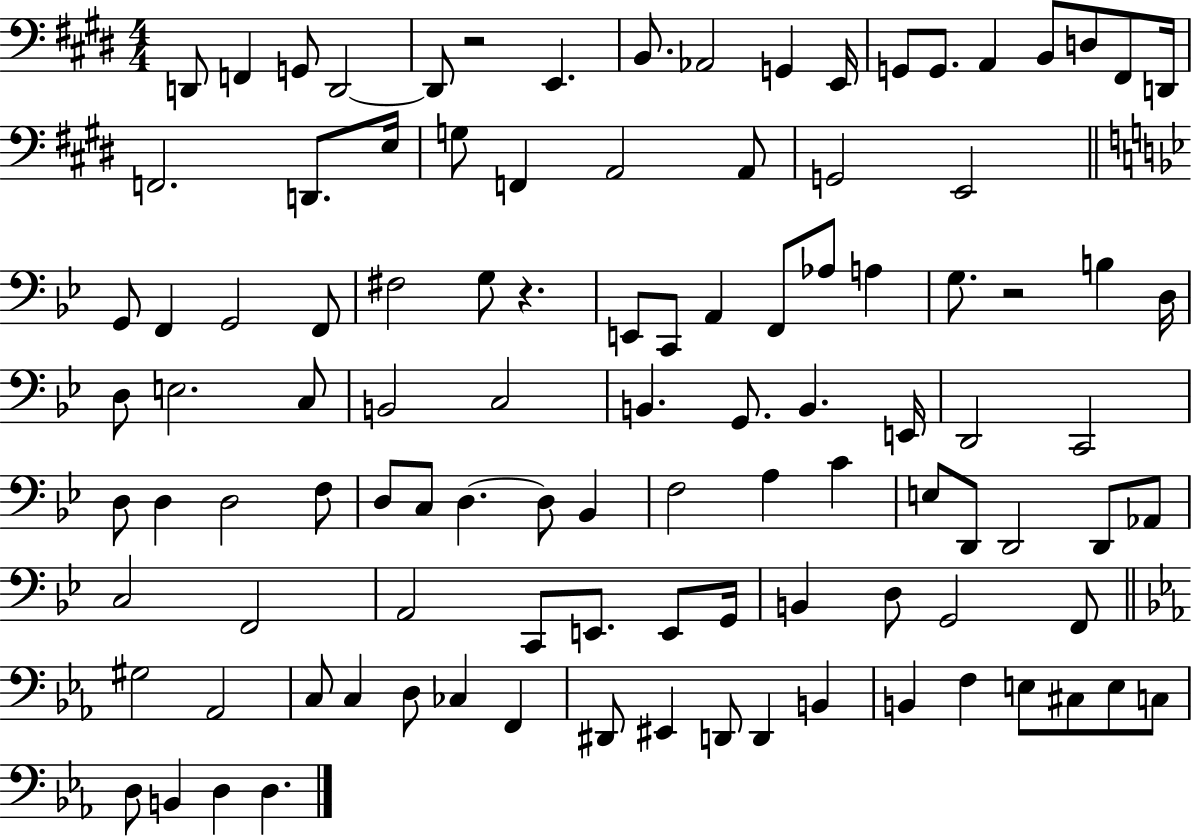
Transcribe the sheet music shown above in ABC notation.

X:1
T:
M:4/4
L:1/8
K:E clef=bass
=D,, =F,,2 =G,, =D,,4- | =D,, z4 E,,3 | B,,3/2 _A,,4 =G,,2 E,,/2 | =G,, =G,,3/2 A,,2 B,, =D, F,, =D,,/2 |
=F,,6 =D,,3/2 E,/2 | =G, =F,,2 A,,4 A,, | =G,,4 E,,4 ||
K:Bb clef=bass
G,, F,,2 G,,4 F,, | ^F,4 G, z3 | =E,, C,, A,,2 F,, _A, =A,2 | G,3/2 z4 =B,2 D,/2 |
D, =E,6 C, | =B,,4 C,4 | =B,,3 G,,3/2 =B,,3 =E,,/2 | D,,4 C,,4 |
D, D,2 D,4 F, | D, C, D,3- D, B,,2 | F,4 A,2 C2 | =E, D,, D,,4 D,, _A,, |
C,4 F,,4 | A,,4 C,, =E,,3/2 =E,, G,,/2 | =B,,2 D, G,,4 F,, ||
K:Eb clef=bass
^G,4 A,,4 | C, C,2 D, _C,2 F,,2 | ^D,, ^E,,2 =D,, =D,,2 =B,,2 | =B,,2 F,2 =E, ^C, =E, =C, |
D, =B,,2 D,2 D,3 |]